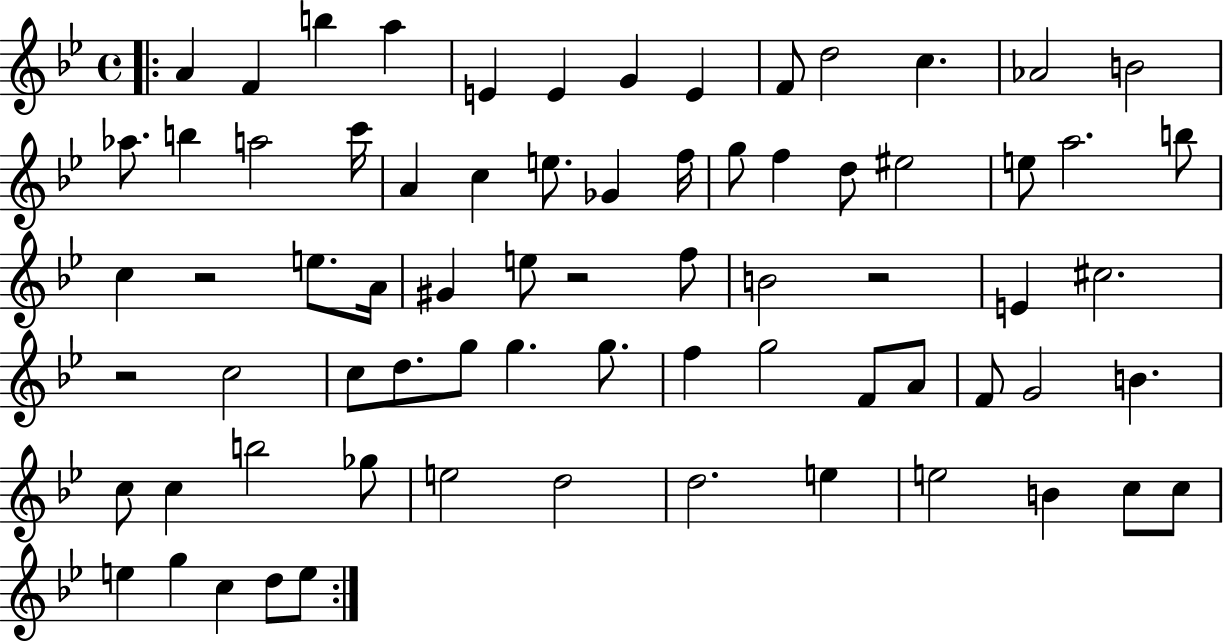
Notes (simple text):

A4/q F4/q B5/q A5/q E4/q E4/q G4/q E4/q F4/e D5/h C5/q. Ab4/h B4/h Ab5/e. B5/q A5/h C6/s A4/q C5/q E5/e. Gb4/q F5/s G5/e F5/q D5/e E#5/h E5/e A5/h. B5/e C5/q R/h E5/e. A4/s G#4/q E5/e R/h F5/e B4/h R/h E4/q C#5/h. R/h C5/h C5/e D5/e. G5/e G5/q. G5/e. F5/q G5/h F4/e A4/e F4/e G4/h B4/q. C5/e C5/q B5/h Gb5/e E5/h D5/h D5/h. E5/q E5/h B4/q C5/e C5/e E5/q G5/q C5/q D5/e E5/e